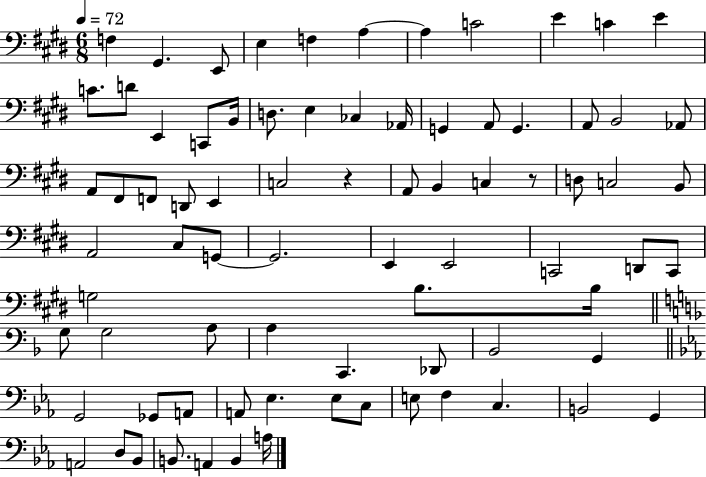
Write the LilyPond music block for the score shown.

{
  \clef bass
  \numericTimeSignature
  \time 6/8
  \key e \major
  \tempo 4 = 72
  f4 gis,4. e,8 | e4 f4 a4~ | a4 c'2 | e'4 c'4 e'4 | \break c'8. d'8 e,4 c,8 b,16 | d8. e4 ces4 aes,16 | g,4 a,8 g,4. | a,8 b,2 aes,8 | \break a,8 fis,8 f,8 d,8 e,4 | c2 r4 | a,8 b,4 c4 r8 | d8 c2 b,8 | \break a,2 cis8 g,8~ | g,2. | e,4 e,2 | c,2 d,8 c,8 | \break g2 b8. b16 | \bar "||" \break \key f \major g8 g2 a8 | a4 c,4. des,8 | bes,2 g,4 | \bar "||" \break \key ees \major g,2 ges,8 a,8 | a,8 ees4. ees8 c8 | e8 f4 c4. | b,2 g,4 | \break a,2 d8 bes,8 | b,8. a,4 b,4 a16 | \bar "|."
}